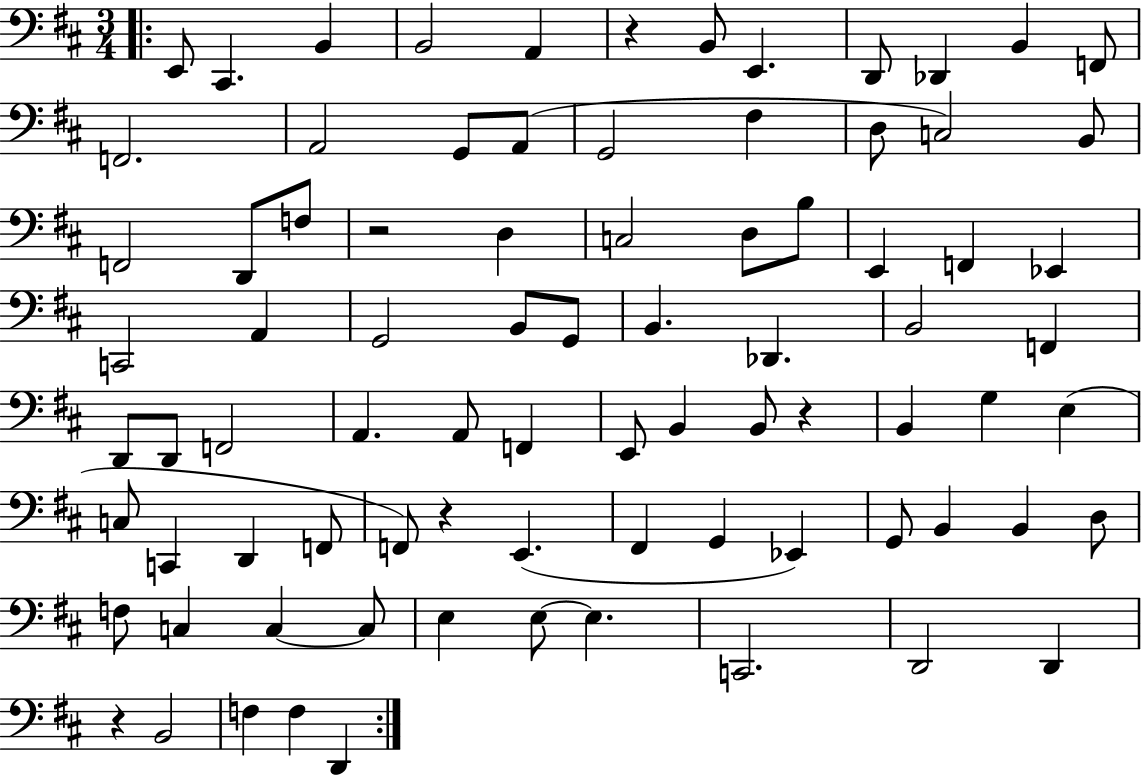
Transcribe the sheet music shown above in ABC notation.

X:1
T:
M:3/4
L:1/8
K:D clef=bass
|: E,, C,,3 B,,2 | B,,4 A,,2 | z2 B,, E,,3 | D,, _D,,2 B,,2 =F,, |
=F,,6 | A,,4 G,, (A,, | G,,4 F,2 | D, =C,4) B,, |
=F,,4 D,, =F, | z4 D,2 | =C,4 D, B, | E,,2 =F,,2 _E,,2 |
=C,,4 A,,2 | G,,4 B,, G,, | B,,3 _D,,3 | B,,4 =F,,2 |
D,, D,, =F,,4 | A,,3 A,, =F,,2 | E,, B,,2 B,, z2 | B,,2 G,2 (E,2 |
=C, =C,,2 D,,2 =F,, | =F,,) z2 (E,,3 | F,,2 G,,2 _E,,2) | G,, B,,2 B,,2 D, |
=F, =C,2 =C,2- =C, | E,2 E,- E,3 | =C,,6 | D,,4 D,,2 |
z2 B,,4 | =F,2 =F,2 D,,2 :|